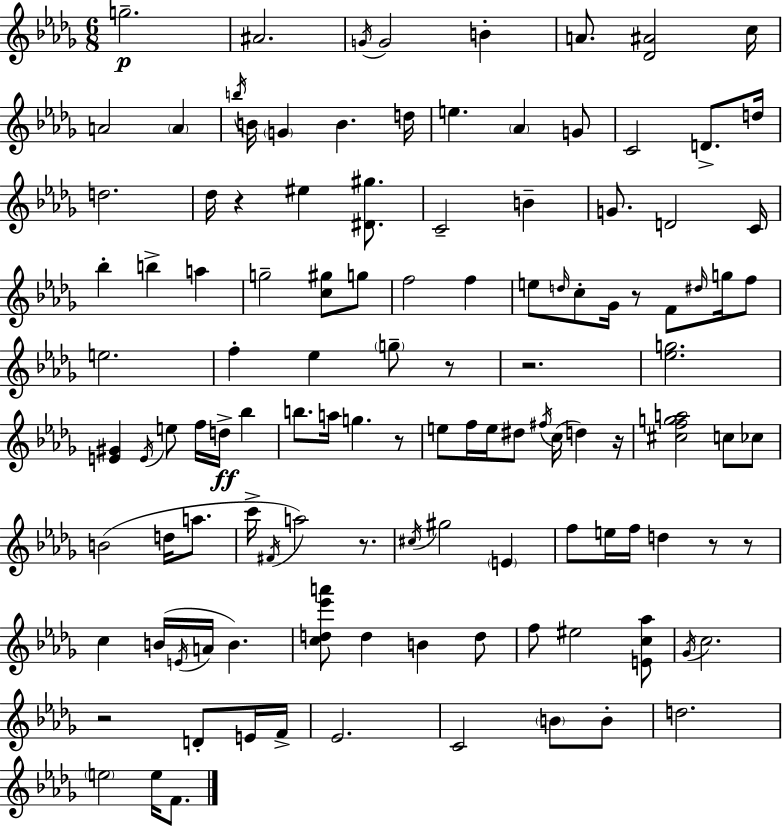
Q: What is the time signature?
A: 6/8